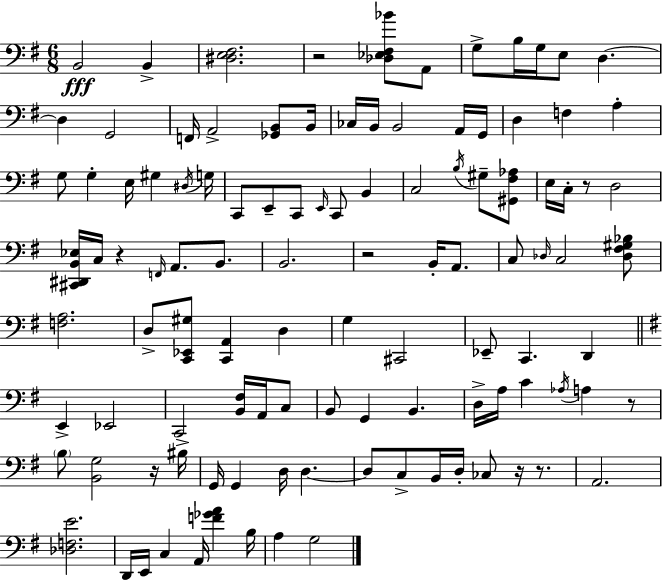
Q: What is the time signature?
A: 6/8